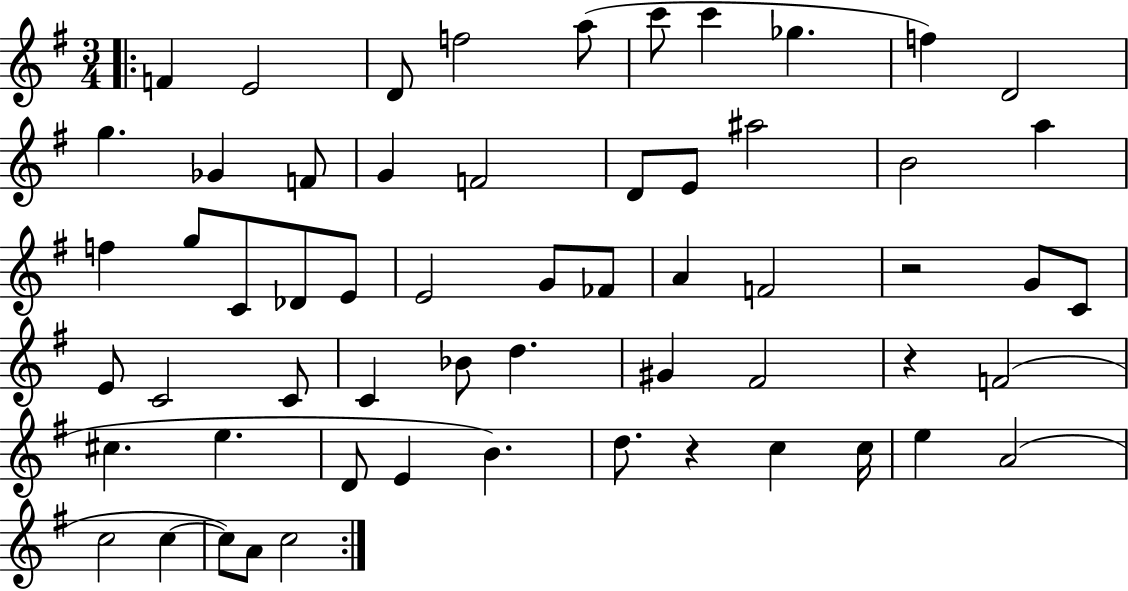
X:1
T:
M:3/4
L:1/8
K:G
|: =F2 E4 | D =f4 (a | c' c'2 _g3 | =f2) D4 |
g3 _G2 =F | G2 =F4 | D E ^a4 | B4 a2 |
=f2 g C _D E | E4 G _F | A2 =F4 | z4 G C |
E C4 C | C2 _B d3 | ^G2 F4 | z2 (=F4 |
^c3 e3 | D E2 B3) | d3/2 z2 c2 c/2 | e2 (A4 |
c4 c2- | c) A c4 :|